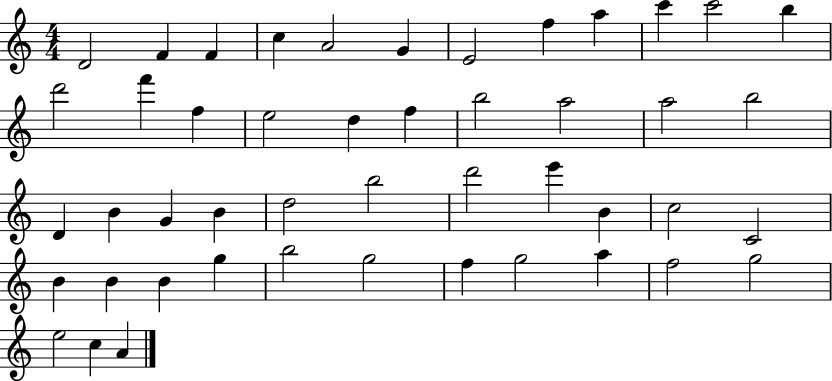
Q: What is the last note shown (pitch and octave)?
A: A4